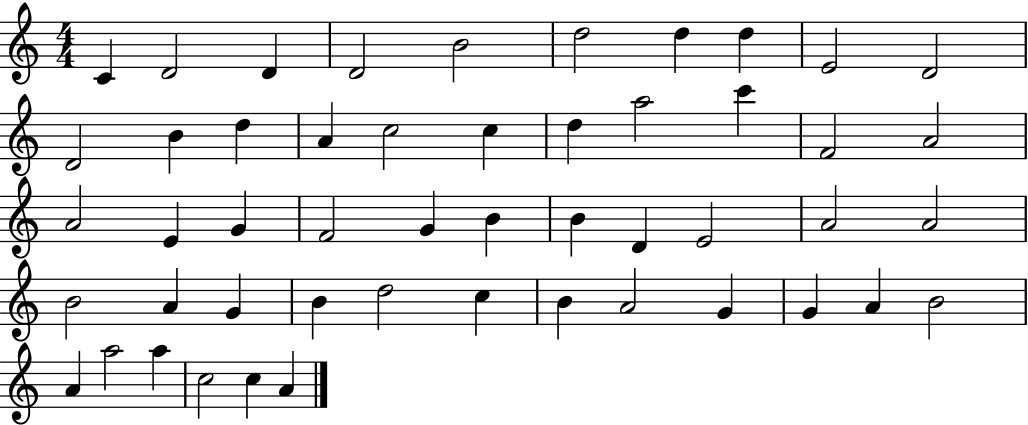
{
  \clef treble
  \numericTimeSignature
  \time 4/4
  \key c \major
  c'4 d'2 d'4 | d'2 b'2 | d''2 d''4 d''4 | e'2 d'2 | \break d'2 b'4 d''4 | a'4 c''2 c''4 | d''4 a''2 c'''4 | f'2 a'2 | \break a'2 e'4 g'4 | f'2 g'4 b'4 | b'4 d'4 e'2 | a'2 a'2 | \break b'2 a'4 g'4 | b'4 d''2 c''4 | b'4 a'2 g'4 | g'4 a'4 b'2 | \break a'4 a''2 a''4 | c''2 c''4 a'4 | \bar "|."
}